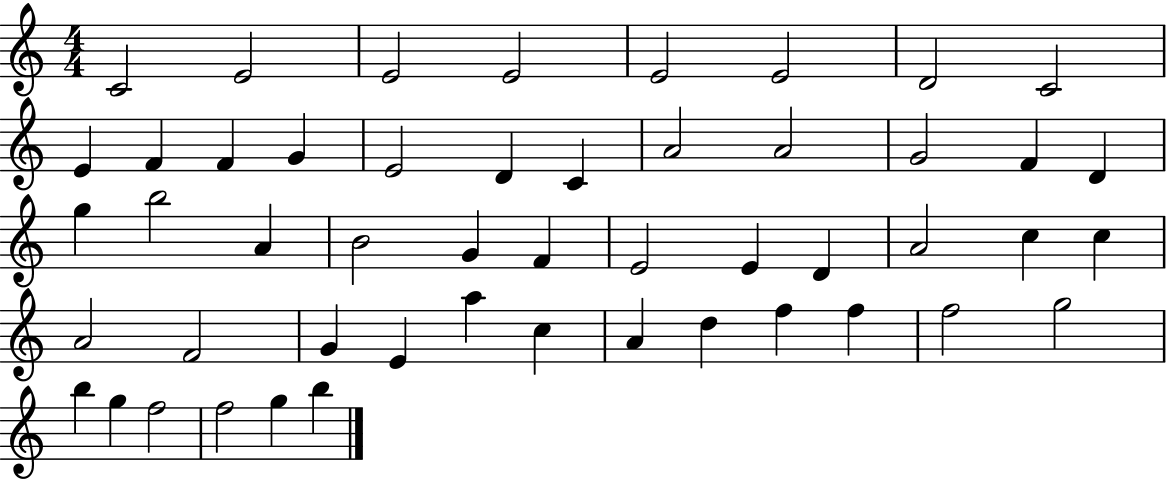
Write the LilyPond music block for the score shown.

{
  \clef treble
  \numericTimeSignature
  \time 4/4
  \key c \major
  c'2 e'2 | e'2 e'2 | e'2 e'2 | d'2 c'2 | \break e'4 f'4 f'4 g'4 | e'2 d'4 c'4 | a'2 a'2 | g'2 f'4 d'4 | \break g''4 b''2 a'4 | b'2 g'4 f'4 | e'2 e'4 d'4 | a'2 c''4 c''4 | \break a'2 f'2 | g'4 e'4 a''4 c''4 | a'4 d''4 f''4 f''4 | f''2 g''2 | \break b''4 g''4 f''2 | f''2 g''4 b''4 | \bar "|."
}